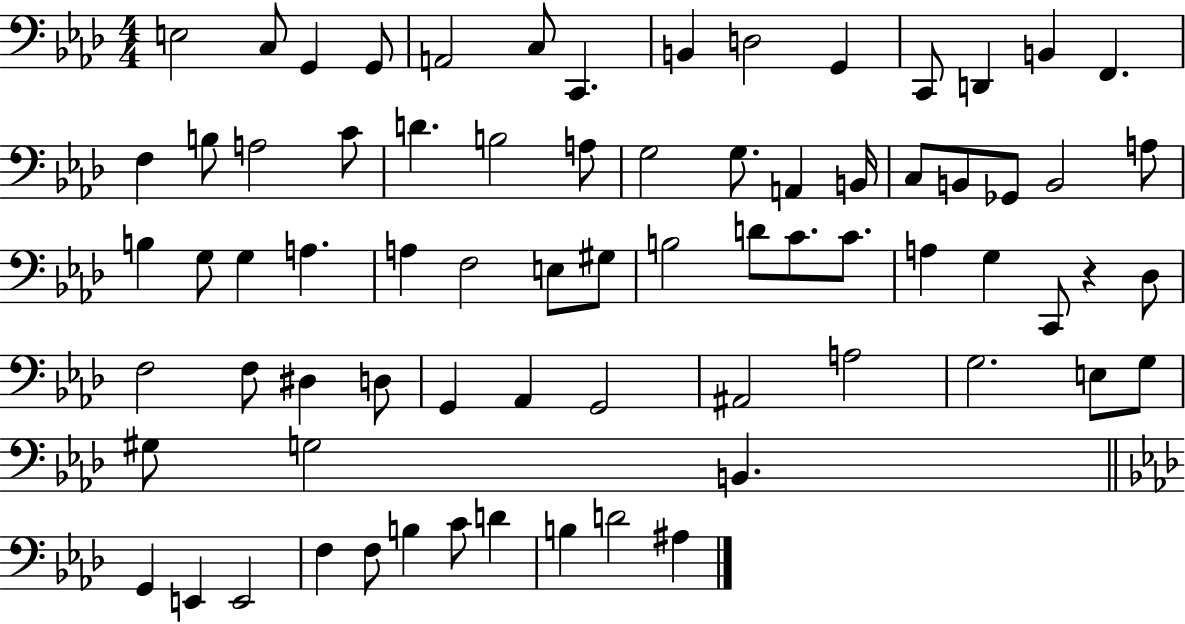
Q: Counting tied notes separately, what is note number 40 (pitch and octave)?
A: D4